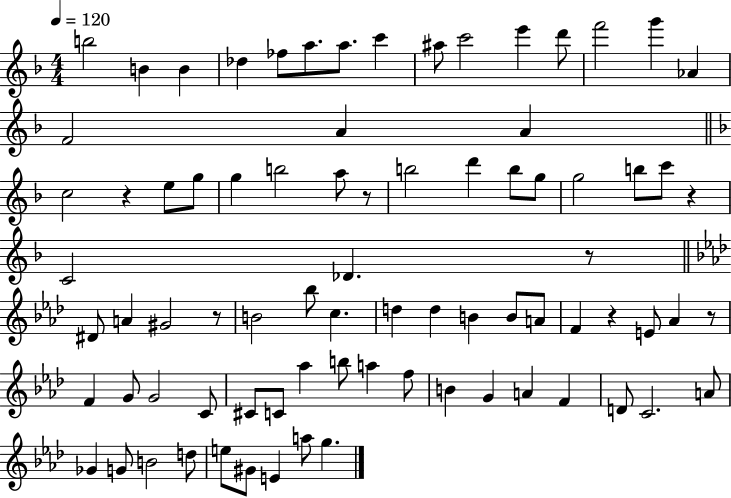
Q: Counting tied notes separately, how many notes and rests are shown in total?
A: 80